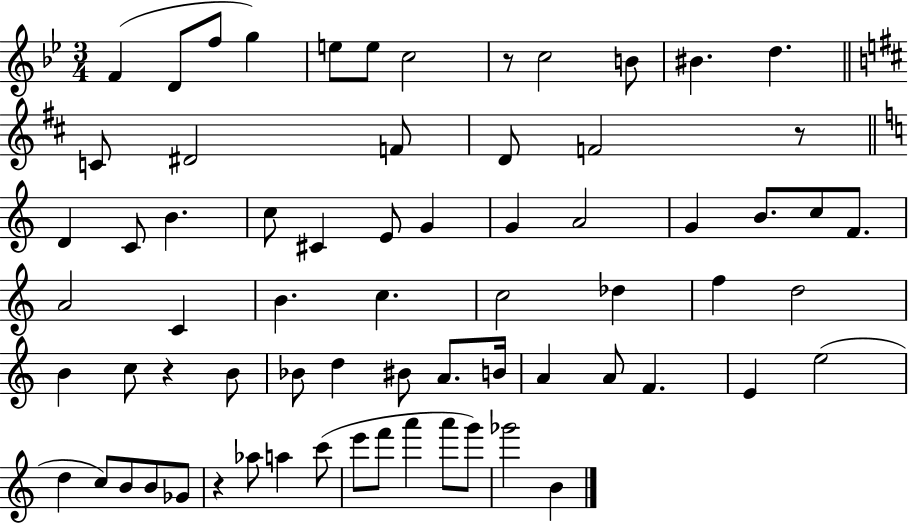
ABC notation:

X:1
T:
M:3/4
L:1/8
K:Bb
(F2 D f g2) | =e =e c4 | z c4 =B | ^B3 d3 ||
K:D
=C ^D4 =F | D =F4 z ||
K:C
D2 C B3 | c ^C2 E G2 | G2 A4 | G2 B3/2 c F3/2 |
A4 C2 | B3 c3 | c4 _d2 | f2 d4 |
B2 c z2 B | _B d2 ^B A3/2 =B/2 | A2 A F3 | E2 (e4 |
d2 c) B B _G | z2 _a =a2 (c' | e' f' a'2 a' g') | _g'4 B2 |]